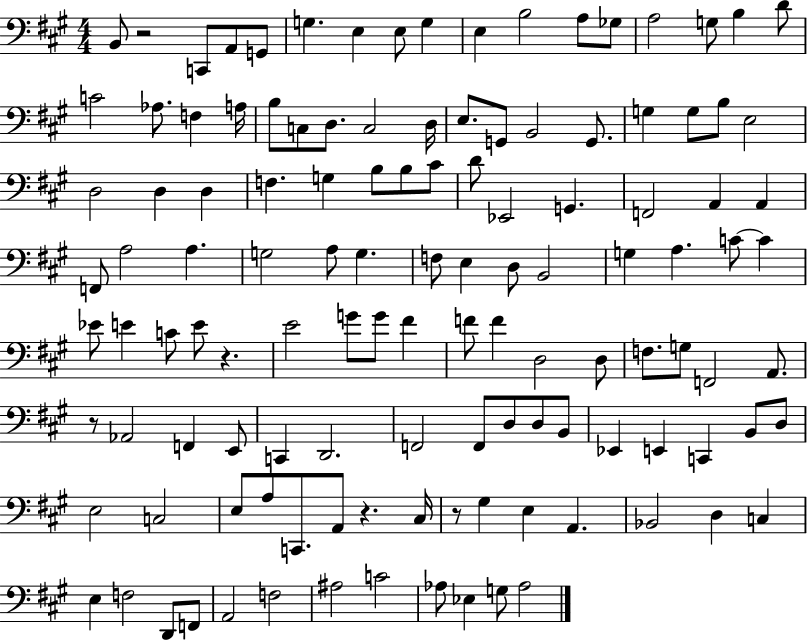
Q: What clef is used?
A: bass